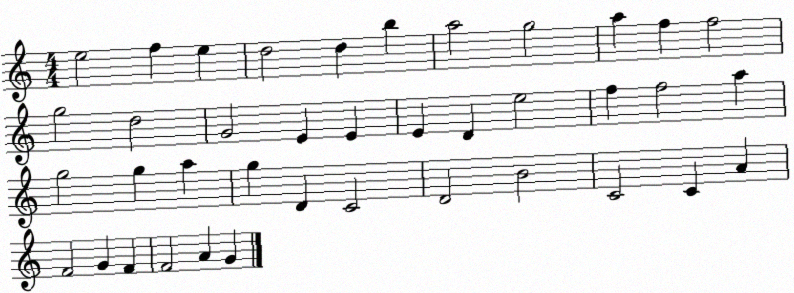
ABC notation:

X:1
T:
M:4/4
L:1/8
K:C
e4 f2 e2 | d4 d2 b2 | a4 g4 | a2 f2 f4 |
g4 d4 | G4 E2 E2 | E2 D2 e4 | f2 f4 a2 |
g4 g2 a2 | g2 D2 C4 | D4 B4 | C4 C2 A2 |
F4 G2 F2 | F4 A2 G2 |]